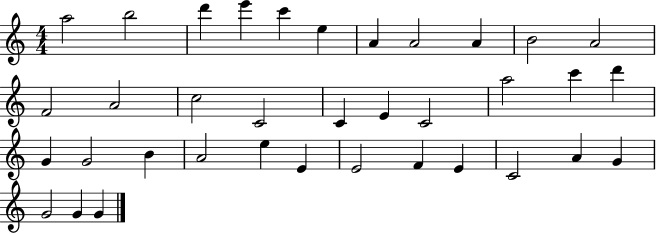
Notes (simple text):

A5/h B5/h D6/q E6/q C6/q E5/q A4/q A4/h A4/q B4/h A4/h F4/h A4/h C5/h C4/h C4/q E4/q C4/h A5/h C6/q D6/q G4/q G4/h B4/q A4/h E5/q E4/q E4/h F4/q E4/q C4/h A4/q G4/q G4/h G4/q G4/q